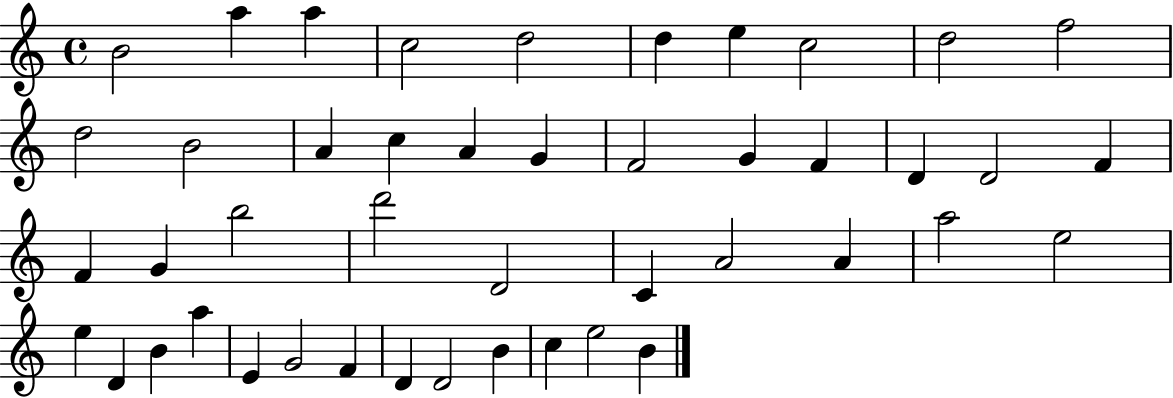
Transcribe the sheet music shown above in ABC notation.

X:1
T:
M:C
L:1/8
K:C
B4 a2 a2 | c4 d4 | d2 e2 c4 | d4 f4 |
d4 B4 | A2 c2 A2 G2 | F4 G2 F2 | D2 D4 F2 |
F2 G2 b4 | d'4 D4 | C2 A4 A2 | a4 e4 |
e2 D2 B2 a2 | E2 G4 F2 | D2 D4 B2 | c2 e4 B2 |]